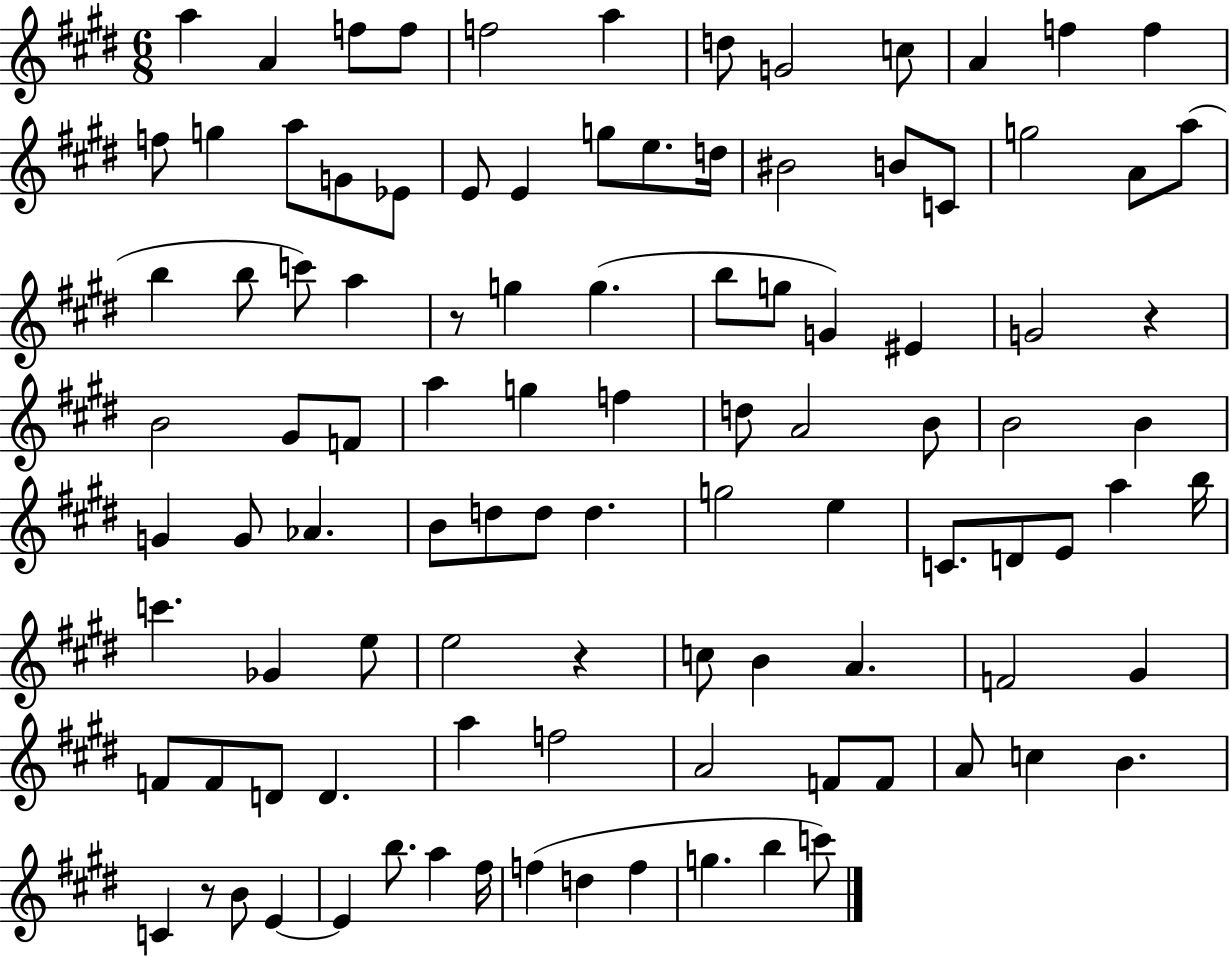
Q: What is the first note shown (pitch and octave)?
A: A5